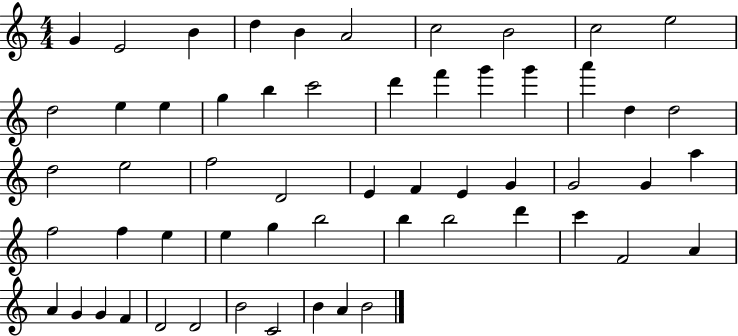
{
  \clef treble
  \numericTimeSignature
  \time 4/4
  \key c \major
  g'4 e'2 b'4 | d''4 b'4 a'2 | c''2 b'2 | c''2 e''2 | \break d''2 e''4 e''4 | g''4 b''4 c'''2 | d'''4 f'''4 g'''4 g'''4 | a'''4 d''4 d''2 | \break d''2 e''2 | f''2 d'2 | e'4 f'4 e'4 g'4 | g'2 g'4 a''4 | \break f''2 f''4 e''4 | e''4 g''4 b''2 | b''4 b''2 d'''4 | c'''4 f'2 a'4 | \break a'4 g'4 g'4 f'4 | d'2 d'2 | b'2 c'2 | b'4 a'4 b'2 | \break \bar "|."
}